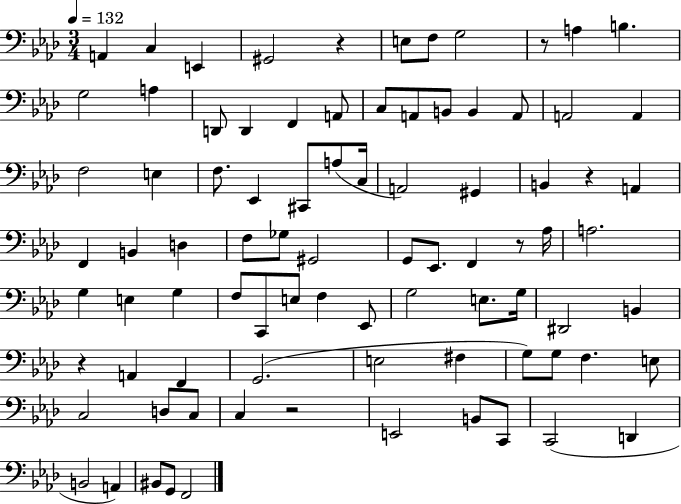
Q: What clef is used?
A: bass